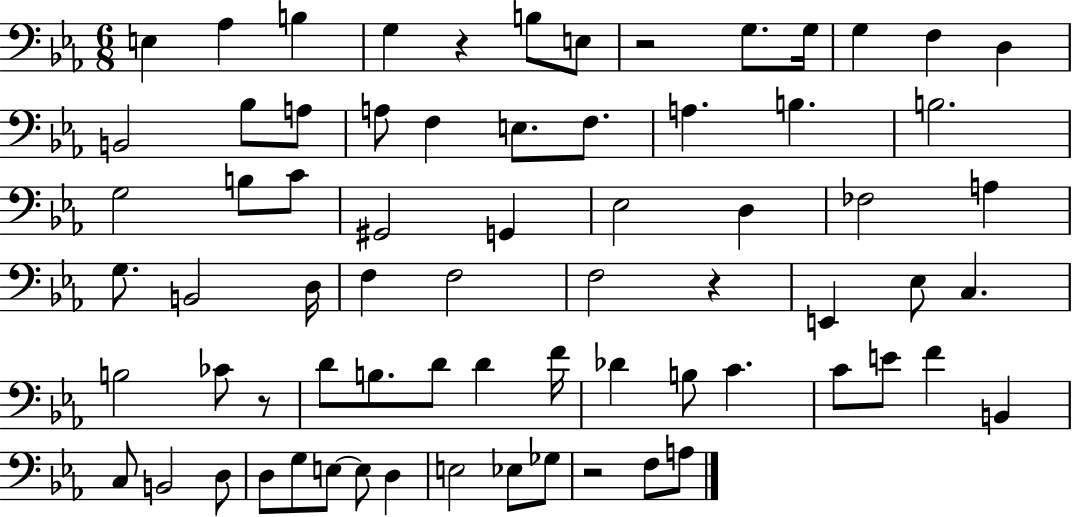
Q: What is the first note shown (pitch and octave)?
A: E3